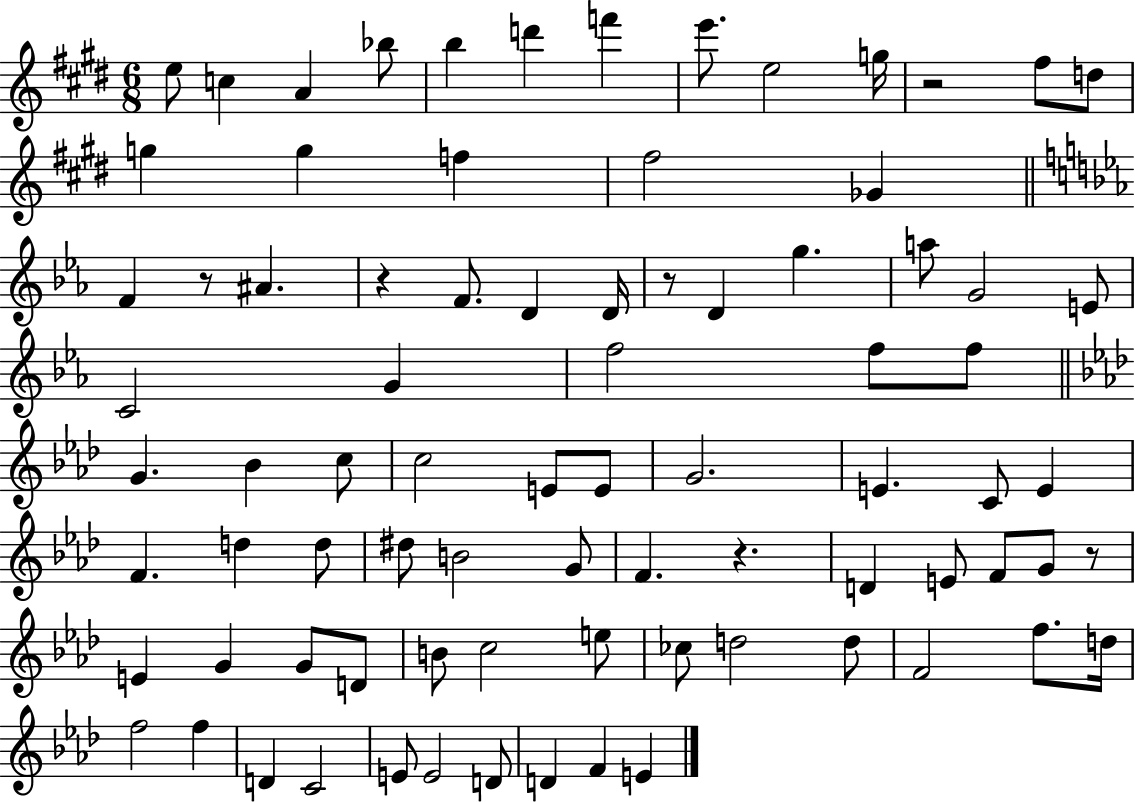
E5/e C5/q A4/q Bb5/e B5/q D6/q F6/q E6/e. E5/h G5/s R/h F#5/e D5/e G5/q G5/q F5/q F#5/h Gb4/q F4/q R/e A#4/q. R/q F4/e. D4/q D4/s R/e D4/q G5/q. A5/e G4/h E4/e C4/h G4/q F5/h F5/e F5/e G4/q. Bb4/q C5/e C5/h E4/e E4/e G4/h. E4/q. C4/e E4/q F4/q. D5/q D5/e D#5/e B4/h G4/e F4/q. R/q. D4/q E4/e F4/e G4/e R/e E4/q G4/q G4/e D4/e B4/e C5/h E5/e Cb5/e D5/h D5/e F4/h F5/e. D5/s F5/h F5/q D4/q C4/h E4/e E4/h D4/e D4/q F4/q E4/q